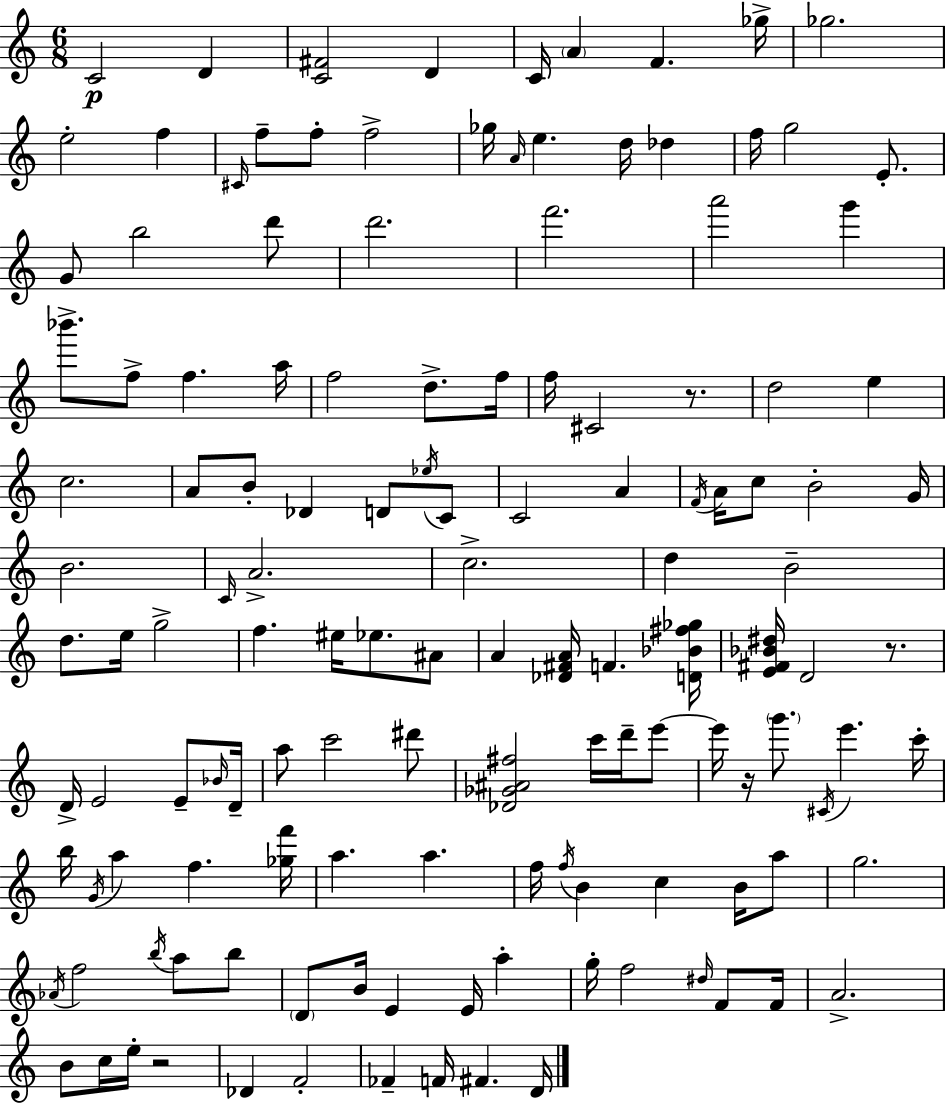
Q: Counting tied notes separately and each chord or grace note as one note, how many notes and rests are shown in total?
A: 134